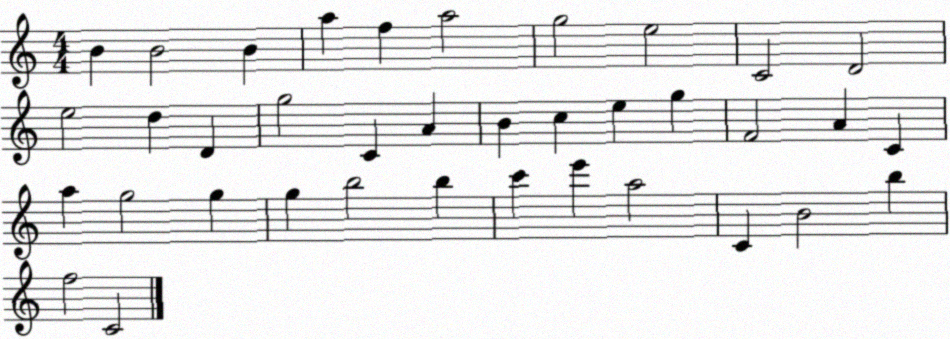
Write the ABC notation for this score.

X:1
T:
M:4/4
L:1/8
K:C
B2 B4 B2 | a2 f2 a4 | g4 e4 | C4 D4 |
e4 d2 D2 | g4 C2 A2 | B2 c2 e2 g2 | F4 A2 C2 |
a2 g4 g2 | g2 b4 b2 | c'2 e'2 a4 | C2 B4 b2 |
f4 C4 |]